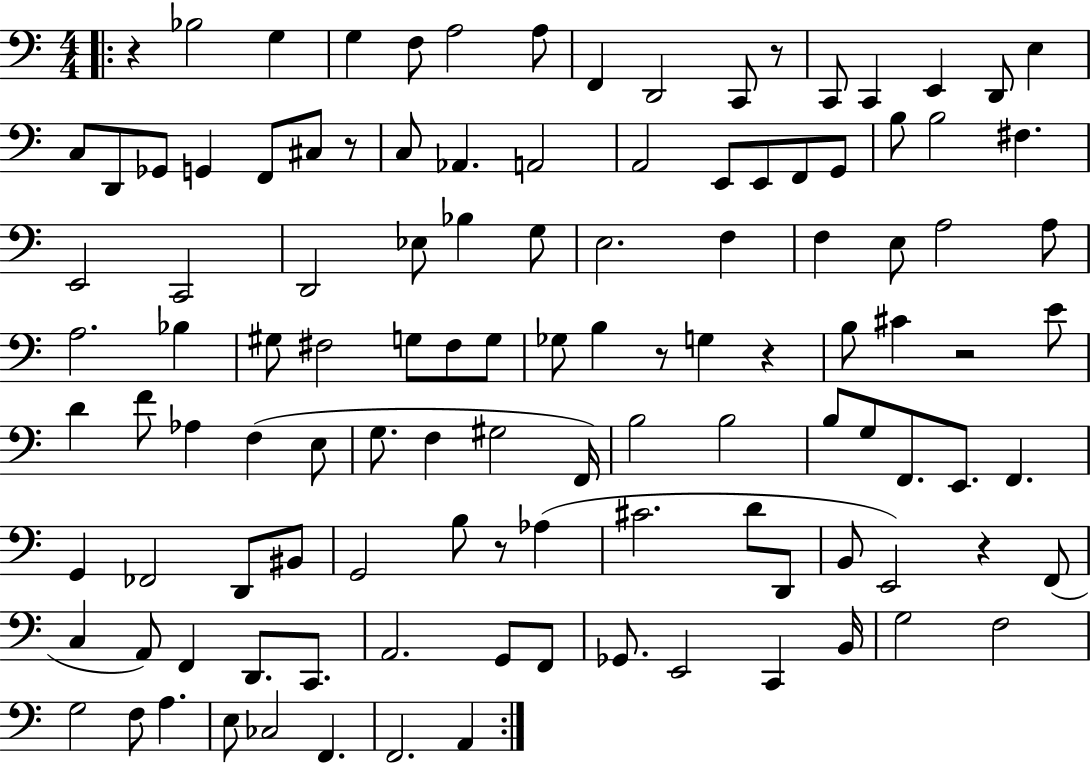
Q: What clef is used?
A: bass